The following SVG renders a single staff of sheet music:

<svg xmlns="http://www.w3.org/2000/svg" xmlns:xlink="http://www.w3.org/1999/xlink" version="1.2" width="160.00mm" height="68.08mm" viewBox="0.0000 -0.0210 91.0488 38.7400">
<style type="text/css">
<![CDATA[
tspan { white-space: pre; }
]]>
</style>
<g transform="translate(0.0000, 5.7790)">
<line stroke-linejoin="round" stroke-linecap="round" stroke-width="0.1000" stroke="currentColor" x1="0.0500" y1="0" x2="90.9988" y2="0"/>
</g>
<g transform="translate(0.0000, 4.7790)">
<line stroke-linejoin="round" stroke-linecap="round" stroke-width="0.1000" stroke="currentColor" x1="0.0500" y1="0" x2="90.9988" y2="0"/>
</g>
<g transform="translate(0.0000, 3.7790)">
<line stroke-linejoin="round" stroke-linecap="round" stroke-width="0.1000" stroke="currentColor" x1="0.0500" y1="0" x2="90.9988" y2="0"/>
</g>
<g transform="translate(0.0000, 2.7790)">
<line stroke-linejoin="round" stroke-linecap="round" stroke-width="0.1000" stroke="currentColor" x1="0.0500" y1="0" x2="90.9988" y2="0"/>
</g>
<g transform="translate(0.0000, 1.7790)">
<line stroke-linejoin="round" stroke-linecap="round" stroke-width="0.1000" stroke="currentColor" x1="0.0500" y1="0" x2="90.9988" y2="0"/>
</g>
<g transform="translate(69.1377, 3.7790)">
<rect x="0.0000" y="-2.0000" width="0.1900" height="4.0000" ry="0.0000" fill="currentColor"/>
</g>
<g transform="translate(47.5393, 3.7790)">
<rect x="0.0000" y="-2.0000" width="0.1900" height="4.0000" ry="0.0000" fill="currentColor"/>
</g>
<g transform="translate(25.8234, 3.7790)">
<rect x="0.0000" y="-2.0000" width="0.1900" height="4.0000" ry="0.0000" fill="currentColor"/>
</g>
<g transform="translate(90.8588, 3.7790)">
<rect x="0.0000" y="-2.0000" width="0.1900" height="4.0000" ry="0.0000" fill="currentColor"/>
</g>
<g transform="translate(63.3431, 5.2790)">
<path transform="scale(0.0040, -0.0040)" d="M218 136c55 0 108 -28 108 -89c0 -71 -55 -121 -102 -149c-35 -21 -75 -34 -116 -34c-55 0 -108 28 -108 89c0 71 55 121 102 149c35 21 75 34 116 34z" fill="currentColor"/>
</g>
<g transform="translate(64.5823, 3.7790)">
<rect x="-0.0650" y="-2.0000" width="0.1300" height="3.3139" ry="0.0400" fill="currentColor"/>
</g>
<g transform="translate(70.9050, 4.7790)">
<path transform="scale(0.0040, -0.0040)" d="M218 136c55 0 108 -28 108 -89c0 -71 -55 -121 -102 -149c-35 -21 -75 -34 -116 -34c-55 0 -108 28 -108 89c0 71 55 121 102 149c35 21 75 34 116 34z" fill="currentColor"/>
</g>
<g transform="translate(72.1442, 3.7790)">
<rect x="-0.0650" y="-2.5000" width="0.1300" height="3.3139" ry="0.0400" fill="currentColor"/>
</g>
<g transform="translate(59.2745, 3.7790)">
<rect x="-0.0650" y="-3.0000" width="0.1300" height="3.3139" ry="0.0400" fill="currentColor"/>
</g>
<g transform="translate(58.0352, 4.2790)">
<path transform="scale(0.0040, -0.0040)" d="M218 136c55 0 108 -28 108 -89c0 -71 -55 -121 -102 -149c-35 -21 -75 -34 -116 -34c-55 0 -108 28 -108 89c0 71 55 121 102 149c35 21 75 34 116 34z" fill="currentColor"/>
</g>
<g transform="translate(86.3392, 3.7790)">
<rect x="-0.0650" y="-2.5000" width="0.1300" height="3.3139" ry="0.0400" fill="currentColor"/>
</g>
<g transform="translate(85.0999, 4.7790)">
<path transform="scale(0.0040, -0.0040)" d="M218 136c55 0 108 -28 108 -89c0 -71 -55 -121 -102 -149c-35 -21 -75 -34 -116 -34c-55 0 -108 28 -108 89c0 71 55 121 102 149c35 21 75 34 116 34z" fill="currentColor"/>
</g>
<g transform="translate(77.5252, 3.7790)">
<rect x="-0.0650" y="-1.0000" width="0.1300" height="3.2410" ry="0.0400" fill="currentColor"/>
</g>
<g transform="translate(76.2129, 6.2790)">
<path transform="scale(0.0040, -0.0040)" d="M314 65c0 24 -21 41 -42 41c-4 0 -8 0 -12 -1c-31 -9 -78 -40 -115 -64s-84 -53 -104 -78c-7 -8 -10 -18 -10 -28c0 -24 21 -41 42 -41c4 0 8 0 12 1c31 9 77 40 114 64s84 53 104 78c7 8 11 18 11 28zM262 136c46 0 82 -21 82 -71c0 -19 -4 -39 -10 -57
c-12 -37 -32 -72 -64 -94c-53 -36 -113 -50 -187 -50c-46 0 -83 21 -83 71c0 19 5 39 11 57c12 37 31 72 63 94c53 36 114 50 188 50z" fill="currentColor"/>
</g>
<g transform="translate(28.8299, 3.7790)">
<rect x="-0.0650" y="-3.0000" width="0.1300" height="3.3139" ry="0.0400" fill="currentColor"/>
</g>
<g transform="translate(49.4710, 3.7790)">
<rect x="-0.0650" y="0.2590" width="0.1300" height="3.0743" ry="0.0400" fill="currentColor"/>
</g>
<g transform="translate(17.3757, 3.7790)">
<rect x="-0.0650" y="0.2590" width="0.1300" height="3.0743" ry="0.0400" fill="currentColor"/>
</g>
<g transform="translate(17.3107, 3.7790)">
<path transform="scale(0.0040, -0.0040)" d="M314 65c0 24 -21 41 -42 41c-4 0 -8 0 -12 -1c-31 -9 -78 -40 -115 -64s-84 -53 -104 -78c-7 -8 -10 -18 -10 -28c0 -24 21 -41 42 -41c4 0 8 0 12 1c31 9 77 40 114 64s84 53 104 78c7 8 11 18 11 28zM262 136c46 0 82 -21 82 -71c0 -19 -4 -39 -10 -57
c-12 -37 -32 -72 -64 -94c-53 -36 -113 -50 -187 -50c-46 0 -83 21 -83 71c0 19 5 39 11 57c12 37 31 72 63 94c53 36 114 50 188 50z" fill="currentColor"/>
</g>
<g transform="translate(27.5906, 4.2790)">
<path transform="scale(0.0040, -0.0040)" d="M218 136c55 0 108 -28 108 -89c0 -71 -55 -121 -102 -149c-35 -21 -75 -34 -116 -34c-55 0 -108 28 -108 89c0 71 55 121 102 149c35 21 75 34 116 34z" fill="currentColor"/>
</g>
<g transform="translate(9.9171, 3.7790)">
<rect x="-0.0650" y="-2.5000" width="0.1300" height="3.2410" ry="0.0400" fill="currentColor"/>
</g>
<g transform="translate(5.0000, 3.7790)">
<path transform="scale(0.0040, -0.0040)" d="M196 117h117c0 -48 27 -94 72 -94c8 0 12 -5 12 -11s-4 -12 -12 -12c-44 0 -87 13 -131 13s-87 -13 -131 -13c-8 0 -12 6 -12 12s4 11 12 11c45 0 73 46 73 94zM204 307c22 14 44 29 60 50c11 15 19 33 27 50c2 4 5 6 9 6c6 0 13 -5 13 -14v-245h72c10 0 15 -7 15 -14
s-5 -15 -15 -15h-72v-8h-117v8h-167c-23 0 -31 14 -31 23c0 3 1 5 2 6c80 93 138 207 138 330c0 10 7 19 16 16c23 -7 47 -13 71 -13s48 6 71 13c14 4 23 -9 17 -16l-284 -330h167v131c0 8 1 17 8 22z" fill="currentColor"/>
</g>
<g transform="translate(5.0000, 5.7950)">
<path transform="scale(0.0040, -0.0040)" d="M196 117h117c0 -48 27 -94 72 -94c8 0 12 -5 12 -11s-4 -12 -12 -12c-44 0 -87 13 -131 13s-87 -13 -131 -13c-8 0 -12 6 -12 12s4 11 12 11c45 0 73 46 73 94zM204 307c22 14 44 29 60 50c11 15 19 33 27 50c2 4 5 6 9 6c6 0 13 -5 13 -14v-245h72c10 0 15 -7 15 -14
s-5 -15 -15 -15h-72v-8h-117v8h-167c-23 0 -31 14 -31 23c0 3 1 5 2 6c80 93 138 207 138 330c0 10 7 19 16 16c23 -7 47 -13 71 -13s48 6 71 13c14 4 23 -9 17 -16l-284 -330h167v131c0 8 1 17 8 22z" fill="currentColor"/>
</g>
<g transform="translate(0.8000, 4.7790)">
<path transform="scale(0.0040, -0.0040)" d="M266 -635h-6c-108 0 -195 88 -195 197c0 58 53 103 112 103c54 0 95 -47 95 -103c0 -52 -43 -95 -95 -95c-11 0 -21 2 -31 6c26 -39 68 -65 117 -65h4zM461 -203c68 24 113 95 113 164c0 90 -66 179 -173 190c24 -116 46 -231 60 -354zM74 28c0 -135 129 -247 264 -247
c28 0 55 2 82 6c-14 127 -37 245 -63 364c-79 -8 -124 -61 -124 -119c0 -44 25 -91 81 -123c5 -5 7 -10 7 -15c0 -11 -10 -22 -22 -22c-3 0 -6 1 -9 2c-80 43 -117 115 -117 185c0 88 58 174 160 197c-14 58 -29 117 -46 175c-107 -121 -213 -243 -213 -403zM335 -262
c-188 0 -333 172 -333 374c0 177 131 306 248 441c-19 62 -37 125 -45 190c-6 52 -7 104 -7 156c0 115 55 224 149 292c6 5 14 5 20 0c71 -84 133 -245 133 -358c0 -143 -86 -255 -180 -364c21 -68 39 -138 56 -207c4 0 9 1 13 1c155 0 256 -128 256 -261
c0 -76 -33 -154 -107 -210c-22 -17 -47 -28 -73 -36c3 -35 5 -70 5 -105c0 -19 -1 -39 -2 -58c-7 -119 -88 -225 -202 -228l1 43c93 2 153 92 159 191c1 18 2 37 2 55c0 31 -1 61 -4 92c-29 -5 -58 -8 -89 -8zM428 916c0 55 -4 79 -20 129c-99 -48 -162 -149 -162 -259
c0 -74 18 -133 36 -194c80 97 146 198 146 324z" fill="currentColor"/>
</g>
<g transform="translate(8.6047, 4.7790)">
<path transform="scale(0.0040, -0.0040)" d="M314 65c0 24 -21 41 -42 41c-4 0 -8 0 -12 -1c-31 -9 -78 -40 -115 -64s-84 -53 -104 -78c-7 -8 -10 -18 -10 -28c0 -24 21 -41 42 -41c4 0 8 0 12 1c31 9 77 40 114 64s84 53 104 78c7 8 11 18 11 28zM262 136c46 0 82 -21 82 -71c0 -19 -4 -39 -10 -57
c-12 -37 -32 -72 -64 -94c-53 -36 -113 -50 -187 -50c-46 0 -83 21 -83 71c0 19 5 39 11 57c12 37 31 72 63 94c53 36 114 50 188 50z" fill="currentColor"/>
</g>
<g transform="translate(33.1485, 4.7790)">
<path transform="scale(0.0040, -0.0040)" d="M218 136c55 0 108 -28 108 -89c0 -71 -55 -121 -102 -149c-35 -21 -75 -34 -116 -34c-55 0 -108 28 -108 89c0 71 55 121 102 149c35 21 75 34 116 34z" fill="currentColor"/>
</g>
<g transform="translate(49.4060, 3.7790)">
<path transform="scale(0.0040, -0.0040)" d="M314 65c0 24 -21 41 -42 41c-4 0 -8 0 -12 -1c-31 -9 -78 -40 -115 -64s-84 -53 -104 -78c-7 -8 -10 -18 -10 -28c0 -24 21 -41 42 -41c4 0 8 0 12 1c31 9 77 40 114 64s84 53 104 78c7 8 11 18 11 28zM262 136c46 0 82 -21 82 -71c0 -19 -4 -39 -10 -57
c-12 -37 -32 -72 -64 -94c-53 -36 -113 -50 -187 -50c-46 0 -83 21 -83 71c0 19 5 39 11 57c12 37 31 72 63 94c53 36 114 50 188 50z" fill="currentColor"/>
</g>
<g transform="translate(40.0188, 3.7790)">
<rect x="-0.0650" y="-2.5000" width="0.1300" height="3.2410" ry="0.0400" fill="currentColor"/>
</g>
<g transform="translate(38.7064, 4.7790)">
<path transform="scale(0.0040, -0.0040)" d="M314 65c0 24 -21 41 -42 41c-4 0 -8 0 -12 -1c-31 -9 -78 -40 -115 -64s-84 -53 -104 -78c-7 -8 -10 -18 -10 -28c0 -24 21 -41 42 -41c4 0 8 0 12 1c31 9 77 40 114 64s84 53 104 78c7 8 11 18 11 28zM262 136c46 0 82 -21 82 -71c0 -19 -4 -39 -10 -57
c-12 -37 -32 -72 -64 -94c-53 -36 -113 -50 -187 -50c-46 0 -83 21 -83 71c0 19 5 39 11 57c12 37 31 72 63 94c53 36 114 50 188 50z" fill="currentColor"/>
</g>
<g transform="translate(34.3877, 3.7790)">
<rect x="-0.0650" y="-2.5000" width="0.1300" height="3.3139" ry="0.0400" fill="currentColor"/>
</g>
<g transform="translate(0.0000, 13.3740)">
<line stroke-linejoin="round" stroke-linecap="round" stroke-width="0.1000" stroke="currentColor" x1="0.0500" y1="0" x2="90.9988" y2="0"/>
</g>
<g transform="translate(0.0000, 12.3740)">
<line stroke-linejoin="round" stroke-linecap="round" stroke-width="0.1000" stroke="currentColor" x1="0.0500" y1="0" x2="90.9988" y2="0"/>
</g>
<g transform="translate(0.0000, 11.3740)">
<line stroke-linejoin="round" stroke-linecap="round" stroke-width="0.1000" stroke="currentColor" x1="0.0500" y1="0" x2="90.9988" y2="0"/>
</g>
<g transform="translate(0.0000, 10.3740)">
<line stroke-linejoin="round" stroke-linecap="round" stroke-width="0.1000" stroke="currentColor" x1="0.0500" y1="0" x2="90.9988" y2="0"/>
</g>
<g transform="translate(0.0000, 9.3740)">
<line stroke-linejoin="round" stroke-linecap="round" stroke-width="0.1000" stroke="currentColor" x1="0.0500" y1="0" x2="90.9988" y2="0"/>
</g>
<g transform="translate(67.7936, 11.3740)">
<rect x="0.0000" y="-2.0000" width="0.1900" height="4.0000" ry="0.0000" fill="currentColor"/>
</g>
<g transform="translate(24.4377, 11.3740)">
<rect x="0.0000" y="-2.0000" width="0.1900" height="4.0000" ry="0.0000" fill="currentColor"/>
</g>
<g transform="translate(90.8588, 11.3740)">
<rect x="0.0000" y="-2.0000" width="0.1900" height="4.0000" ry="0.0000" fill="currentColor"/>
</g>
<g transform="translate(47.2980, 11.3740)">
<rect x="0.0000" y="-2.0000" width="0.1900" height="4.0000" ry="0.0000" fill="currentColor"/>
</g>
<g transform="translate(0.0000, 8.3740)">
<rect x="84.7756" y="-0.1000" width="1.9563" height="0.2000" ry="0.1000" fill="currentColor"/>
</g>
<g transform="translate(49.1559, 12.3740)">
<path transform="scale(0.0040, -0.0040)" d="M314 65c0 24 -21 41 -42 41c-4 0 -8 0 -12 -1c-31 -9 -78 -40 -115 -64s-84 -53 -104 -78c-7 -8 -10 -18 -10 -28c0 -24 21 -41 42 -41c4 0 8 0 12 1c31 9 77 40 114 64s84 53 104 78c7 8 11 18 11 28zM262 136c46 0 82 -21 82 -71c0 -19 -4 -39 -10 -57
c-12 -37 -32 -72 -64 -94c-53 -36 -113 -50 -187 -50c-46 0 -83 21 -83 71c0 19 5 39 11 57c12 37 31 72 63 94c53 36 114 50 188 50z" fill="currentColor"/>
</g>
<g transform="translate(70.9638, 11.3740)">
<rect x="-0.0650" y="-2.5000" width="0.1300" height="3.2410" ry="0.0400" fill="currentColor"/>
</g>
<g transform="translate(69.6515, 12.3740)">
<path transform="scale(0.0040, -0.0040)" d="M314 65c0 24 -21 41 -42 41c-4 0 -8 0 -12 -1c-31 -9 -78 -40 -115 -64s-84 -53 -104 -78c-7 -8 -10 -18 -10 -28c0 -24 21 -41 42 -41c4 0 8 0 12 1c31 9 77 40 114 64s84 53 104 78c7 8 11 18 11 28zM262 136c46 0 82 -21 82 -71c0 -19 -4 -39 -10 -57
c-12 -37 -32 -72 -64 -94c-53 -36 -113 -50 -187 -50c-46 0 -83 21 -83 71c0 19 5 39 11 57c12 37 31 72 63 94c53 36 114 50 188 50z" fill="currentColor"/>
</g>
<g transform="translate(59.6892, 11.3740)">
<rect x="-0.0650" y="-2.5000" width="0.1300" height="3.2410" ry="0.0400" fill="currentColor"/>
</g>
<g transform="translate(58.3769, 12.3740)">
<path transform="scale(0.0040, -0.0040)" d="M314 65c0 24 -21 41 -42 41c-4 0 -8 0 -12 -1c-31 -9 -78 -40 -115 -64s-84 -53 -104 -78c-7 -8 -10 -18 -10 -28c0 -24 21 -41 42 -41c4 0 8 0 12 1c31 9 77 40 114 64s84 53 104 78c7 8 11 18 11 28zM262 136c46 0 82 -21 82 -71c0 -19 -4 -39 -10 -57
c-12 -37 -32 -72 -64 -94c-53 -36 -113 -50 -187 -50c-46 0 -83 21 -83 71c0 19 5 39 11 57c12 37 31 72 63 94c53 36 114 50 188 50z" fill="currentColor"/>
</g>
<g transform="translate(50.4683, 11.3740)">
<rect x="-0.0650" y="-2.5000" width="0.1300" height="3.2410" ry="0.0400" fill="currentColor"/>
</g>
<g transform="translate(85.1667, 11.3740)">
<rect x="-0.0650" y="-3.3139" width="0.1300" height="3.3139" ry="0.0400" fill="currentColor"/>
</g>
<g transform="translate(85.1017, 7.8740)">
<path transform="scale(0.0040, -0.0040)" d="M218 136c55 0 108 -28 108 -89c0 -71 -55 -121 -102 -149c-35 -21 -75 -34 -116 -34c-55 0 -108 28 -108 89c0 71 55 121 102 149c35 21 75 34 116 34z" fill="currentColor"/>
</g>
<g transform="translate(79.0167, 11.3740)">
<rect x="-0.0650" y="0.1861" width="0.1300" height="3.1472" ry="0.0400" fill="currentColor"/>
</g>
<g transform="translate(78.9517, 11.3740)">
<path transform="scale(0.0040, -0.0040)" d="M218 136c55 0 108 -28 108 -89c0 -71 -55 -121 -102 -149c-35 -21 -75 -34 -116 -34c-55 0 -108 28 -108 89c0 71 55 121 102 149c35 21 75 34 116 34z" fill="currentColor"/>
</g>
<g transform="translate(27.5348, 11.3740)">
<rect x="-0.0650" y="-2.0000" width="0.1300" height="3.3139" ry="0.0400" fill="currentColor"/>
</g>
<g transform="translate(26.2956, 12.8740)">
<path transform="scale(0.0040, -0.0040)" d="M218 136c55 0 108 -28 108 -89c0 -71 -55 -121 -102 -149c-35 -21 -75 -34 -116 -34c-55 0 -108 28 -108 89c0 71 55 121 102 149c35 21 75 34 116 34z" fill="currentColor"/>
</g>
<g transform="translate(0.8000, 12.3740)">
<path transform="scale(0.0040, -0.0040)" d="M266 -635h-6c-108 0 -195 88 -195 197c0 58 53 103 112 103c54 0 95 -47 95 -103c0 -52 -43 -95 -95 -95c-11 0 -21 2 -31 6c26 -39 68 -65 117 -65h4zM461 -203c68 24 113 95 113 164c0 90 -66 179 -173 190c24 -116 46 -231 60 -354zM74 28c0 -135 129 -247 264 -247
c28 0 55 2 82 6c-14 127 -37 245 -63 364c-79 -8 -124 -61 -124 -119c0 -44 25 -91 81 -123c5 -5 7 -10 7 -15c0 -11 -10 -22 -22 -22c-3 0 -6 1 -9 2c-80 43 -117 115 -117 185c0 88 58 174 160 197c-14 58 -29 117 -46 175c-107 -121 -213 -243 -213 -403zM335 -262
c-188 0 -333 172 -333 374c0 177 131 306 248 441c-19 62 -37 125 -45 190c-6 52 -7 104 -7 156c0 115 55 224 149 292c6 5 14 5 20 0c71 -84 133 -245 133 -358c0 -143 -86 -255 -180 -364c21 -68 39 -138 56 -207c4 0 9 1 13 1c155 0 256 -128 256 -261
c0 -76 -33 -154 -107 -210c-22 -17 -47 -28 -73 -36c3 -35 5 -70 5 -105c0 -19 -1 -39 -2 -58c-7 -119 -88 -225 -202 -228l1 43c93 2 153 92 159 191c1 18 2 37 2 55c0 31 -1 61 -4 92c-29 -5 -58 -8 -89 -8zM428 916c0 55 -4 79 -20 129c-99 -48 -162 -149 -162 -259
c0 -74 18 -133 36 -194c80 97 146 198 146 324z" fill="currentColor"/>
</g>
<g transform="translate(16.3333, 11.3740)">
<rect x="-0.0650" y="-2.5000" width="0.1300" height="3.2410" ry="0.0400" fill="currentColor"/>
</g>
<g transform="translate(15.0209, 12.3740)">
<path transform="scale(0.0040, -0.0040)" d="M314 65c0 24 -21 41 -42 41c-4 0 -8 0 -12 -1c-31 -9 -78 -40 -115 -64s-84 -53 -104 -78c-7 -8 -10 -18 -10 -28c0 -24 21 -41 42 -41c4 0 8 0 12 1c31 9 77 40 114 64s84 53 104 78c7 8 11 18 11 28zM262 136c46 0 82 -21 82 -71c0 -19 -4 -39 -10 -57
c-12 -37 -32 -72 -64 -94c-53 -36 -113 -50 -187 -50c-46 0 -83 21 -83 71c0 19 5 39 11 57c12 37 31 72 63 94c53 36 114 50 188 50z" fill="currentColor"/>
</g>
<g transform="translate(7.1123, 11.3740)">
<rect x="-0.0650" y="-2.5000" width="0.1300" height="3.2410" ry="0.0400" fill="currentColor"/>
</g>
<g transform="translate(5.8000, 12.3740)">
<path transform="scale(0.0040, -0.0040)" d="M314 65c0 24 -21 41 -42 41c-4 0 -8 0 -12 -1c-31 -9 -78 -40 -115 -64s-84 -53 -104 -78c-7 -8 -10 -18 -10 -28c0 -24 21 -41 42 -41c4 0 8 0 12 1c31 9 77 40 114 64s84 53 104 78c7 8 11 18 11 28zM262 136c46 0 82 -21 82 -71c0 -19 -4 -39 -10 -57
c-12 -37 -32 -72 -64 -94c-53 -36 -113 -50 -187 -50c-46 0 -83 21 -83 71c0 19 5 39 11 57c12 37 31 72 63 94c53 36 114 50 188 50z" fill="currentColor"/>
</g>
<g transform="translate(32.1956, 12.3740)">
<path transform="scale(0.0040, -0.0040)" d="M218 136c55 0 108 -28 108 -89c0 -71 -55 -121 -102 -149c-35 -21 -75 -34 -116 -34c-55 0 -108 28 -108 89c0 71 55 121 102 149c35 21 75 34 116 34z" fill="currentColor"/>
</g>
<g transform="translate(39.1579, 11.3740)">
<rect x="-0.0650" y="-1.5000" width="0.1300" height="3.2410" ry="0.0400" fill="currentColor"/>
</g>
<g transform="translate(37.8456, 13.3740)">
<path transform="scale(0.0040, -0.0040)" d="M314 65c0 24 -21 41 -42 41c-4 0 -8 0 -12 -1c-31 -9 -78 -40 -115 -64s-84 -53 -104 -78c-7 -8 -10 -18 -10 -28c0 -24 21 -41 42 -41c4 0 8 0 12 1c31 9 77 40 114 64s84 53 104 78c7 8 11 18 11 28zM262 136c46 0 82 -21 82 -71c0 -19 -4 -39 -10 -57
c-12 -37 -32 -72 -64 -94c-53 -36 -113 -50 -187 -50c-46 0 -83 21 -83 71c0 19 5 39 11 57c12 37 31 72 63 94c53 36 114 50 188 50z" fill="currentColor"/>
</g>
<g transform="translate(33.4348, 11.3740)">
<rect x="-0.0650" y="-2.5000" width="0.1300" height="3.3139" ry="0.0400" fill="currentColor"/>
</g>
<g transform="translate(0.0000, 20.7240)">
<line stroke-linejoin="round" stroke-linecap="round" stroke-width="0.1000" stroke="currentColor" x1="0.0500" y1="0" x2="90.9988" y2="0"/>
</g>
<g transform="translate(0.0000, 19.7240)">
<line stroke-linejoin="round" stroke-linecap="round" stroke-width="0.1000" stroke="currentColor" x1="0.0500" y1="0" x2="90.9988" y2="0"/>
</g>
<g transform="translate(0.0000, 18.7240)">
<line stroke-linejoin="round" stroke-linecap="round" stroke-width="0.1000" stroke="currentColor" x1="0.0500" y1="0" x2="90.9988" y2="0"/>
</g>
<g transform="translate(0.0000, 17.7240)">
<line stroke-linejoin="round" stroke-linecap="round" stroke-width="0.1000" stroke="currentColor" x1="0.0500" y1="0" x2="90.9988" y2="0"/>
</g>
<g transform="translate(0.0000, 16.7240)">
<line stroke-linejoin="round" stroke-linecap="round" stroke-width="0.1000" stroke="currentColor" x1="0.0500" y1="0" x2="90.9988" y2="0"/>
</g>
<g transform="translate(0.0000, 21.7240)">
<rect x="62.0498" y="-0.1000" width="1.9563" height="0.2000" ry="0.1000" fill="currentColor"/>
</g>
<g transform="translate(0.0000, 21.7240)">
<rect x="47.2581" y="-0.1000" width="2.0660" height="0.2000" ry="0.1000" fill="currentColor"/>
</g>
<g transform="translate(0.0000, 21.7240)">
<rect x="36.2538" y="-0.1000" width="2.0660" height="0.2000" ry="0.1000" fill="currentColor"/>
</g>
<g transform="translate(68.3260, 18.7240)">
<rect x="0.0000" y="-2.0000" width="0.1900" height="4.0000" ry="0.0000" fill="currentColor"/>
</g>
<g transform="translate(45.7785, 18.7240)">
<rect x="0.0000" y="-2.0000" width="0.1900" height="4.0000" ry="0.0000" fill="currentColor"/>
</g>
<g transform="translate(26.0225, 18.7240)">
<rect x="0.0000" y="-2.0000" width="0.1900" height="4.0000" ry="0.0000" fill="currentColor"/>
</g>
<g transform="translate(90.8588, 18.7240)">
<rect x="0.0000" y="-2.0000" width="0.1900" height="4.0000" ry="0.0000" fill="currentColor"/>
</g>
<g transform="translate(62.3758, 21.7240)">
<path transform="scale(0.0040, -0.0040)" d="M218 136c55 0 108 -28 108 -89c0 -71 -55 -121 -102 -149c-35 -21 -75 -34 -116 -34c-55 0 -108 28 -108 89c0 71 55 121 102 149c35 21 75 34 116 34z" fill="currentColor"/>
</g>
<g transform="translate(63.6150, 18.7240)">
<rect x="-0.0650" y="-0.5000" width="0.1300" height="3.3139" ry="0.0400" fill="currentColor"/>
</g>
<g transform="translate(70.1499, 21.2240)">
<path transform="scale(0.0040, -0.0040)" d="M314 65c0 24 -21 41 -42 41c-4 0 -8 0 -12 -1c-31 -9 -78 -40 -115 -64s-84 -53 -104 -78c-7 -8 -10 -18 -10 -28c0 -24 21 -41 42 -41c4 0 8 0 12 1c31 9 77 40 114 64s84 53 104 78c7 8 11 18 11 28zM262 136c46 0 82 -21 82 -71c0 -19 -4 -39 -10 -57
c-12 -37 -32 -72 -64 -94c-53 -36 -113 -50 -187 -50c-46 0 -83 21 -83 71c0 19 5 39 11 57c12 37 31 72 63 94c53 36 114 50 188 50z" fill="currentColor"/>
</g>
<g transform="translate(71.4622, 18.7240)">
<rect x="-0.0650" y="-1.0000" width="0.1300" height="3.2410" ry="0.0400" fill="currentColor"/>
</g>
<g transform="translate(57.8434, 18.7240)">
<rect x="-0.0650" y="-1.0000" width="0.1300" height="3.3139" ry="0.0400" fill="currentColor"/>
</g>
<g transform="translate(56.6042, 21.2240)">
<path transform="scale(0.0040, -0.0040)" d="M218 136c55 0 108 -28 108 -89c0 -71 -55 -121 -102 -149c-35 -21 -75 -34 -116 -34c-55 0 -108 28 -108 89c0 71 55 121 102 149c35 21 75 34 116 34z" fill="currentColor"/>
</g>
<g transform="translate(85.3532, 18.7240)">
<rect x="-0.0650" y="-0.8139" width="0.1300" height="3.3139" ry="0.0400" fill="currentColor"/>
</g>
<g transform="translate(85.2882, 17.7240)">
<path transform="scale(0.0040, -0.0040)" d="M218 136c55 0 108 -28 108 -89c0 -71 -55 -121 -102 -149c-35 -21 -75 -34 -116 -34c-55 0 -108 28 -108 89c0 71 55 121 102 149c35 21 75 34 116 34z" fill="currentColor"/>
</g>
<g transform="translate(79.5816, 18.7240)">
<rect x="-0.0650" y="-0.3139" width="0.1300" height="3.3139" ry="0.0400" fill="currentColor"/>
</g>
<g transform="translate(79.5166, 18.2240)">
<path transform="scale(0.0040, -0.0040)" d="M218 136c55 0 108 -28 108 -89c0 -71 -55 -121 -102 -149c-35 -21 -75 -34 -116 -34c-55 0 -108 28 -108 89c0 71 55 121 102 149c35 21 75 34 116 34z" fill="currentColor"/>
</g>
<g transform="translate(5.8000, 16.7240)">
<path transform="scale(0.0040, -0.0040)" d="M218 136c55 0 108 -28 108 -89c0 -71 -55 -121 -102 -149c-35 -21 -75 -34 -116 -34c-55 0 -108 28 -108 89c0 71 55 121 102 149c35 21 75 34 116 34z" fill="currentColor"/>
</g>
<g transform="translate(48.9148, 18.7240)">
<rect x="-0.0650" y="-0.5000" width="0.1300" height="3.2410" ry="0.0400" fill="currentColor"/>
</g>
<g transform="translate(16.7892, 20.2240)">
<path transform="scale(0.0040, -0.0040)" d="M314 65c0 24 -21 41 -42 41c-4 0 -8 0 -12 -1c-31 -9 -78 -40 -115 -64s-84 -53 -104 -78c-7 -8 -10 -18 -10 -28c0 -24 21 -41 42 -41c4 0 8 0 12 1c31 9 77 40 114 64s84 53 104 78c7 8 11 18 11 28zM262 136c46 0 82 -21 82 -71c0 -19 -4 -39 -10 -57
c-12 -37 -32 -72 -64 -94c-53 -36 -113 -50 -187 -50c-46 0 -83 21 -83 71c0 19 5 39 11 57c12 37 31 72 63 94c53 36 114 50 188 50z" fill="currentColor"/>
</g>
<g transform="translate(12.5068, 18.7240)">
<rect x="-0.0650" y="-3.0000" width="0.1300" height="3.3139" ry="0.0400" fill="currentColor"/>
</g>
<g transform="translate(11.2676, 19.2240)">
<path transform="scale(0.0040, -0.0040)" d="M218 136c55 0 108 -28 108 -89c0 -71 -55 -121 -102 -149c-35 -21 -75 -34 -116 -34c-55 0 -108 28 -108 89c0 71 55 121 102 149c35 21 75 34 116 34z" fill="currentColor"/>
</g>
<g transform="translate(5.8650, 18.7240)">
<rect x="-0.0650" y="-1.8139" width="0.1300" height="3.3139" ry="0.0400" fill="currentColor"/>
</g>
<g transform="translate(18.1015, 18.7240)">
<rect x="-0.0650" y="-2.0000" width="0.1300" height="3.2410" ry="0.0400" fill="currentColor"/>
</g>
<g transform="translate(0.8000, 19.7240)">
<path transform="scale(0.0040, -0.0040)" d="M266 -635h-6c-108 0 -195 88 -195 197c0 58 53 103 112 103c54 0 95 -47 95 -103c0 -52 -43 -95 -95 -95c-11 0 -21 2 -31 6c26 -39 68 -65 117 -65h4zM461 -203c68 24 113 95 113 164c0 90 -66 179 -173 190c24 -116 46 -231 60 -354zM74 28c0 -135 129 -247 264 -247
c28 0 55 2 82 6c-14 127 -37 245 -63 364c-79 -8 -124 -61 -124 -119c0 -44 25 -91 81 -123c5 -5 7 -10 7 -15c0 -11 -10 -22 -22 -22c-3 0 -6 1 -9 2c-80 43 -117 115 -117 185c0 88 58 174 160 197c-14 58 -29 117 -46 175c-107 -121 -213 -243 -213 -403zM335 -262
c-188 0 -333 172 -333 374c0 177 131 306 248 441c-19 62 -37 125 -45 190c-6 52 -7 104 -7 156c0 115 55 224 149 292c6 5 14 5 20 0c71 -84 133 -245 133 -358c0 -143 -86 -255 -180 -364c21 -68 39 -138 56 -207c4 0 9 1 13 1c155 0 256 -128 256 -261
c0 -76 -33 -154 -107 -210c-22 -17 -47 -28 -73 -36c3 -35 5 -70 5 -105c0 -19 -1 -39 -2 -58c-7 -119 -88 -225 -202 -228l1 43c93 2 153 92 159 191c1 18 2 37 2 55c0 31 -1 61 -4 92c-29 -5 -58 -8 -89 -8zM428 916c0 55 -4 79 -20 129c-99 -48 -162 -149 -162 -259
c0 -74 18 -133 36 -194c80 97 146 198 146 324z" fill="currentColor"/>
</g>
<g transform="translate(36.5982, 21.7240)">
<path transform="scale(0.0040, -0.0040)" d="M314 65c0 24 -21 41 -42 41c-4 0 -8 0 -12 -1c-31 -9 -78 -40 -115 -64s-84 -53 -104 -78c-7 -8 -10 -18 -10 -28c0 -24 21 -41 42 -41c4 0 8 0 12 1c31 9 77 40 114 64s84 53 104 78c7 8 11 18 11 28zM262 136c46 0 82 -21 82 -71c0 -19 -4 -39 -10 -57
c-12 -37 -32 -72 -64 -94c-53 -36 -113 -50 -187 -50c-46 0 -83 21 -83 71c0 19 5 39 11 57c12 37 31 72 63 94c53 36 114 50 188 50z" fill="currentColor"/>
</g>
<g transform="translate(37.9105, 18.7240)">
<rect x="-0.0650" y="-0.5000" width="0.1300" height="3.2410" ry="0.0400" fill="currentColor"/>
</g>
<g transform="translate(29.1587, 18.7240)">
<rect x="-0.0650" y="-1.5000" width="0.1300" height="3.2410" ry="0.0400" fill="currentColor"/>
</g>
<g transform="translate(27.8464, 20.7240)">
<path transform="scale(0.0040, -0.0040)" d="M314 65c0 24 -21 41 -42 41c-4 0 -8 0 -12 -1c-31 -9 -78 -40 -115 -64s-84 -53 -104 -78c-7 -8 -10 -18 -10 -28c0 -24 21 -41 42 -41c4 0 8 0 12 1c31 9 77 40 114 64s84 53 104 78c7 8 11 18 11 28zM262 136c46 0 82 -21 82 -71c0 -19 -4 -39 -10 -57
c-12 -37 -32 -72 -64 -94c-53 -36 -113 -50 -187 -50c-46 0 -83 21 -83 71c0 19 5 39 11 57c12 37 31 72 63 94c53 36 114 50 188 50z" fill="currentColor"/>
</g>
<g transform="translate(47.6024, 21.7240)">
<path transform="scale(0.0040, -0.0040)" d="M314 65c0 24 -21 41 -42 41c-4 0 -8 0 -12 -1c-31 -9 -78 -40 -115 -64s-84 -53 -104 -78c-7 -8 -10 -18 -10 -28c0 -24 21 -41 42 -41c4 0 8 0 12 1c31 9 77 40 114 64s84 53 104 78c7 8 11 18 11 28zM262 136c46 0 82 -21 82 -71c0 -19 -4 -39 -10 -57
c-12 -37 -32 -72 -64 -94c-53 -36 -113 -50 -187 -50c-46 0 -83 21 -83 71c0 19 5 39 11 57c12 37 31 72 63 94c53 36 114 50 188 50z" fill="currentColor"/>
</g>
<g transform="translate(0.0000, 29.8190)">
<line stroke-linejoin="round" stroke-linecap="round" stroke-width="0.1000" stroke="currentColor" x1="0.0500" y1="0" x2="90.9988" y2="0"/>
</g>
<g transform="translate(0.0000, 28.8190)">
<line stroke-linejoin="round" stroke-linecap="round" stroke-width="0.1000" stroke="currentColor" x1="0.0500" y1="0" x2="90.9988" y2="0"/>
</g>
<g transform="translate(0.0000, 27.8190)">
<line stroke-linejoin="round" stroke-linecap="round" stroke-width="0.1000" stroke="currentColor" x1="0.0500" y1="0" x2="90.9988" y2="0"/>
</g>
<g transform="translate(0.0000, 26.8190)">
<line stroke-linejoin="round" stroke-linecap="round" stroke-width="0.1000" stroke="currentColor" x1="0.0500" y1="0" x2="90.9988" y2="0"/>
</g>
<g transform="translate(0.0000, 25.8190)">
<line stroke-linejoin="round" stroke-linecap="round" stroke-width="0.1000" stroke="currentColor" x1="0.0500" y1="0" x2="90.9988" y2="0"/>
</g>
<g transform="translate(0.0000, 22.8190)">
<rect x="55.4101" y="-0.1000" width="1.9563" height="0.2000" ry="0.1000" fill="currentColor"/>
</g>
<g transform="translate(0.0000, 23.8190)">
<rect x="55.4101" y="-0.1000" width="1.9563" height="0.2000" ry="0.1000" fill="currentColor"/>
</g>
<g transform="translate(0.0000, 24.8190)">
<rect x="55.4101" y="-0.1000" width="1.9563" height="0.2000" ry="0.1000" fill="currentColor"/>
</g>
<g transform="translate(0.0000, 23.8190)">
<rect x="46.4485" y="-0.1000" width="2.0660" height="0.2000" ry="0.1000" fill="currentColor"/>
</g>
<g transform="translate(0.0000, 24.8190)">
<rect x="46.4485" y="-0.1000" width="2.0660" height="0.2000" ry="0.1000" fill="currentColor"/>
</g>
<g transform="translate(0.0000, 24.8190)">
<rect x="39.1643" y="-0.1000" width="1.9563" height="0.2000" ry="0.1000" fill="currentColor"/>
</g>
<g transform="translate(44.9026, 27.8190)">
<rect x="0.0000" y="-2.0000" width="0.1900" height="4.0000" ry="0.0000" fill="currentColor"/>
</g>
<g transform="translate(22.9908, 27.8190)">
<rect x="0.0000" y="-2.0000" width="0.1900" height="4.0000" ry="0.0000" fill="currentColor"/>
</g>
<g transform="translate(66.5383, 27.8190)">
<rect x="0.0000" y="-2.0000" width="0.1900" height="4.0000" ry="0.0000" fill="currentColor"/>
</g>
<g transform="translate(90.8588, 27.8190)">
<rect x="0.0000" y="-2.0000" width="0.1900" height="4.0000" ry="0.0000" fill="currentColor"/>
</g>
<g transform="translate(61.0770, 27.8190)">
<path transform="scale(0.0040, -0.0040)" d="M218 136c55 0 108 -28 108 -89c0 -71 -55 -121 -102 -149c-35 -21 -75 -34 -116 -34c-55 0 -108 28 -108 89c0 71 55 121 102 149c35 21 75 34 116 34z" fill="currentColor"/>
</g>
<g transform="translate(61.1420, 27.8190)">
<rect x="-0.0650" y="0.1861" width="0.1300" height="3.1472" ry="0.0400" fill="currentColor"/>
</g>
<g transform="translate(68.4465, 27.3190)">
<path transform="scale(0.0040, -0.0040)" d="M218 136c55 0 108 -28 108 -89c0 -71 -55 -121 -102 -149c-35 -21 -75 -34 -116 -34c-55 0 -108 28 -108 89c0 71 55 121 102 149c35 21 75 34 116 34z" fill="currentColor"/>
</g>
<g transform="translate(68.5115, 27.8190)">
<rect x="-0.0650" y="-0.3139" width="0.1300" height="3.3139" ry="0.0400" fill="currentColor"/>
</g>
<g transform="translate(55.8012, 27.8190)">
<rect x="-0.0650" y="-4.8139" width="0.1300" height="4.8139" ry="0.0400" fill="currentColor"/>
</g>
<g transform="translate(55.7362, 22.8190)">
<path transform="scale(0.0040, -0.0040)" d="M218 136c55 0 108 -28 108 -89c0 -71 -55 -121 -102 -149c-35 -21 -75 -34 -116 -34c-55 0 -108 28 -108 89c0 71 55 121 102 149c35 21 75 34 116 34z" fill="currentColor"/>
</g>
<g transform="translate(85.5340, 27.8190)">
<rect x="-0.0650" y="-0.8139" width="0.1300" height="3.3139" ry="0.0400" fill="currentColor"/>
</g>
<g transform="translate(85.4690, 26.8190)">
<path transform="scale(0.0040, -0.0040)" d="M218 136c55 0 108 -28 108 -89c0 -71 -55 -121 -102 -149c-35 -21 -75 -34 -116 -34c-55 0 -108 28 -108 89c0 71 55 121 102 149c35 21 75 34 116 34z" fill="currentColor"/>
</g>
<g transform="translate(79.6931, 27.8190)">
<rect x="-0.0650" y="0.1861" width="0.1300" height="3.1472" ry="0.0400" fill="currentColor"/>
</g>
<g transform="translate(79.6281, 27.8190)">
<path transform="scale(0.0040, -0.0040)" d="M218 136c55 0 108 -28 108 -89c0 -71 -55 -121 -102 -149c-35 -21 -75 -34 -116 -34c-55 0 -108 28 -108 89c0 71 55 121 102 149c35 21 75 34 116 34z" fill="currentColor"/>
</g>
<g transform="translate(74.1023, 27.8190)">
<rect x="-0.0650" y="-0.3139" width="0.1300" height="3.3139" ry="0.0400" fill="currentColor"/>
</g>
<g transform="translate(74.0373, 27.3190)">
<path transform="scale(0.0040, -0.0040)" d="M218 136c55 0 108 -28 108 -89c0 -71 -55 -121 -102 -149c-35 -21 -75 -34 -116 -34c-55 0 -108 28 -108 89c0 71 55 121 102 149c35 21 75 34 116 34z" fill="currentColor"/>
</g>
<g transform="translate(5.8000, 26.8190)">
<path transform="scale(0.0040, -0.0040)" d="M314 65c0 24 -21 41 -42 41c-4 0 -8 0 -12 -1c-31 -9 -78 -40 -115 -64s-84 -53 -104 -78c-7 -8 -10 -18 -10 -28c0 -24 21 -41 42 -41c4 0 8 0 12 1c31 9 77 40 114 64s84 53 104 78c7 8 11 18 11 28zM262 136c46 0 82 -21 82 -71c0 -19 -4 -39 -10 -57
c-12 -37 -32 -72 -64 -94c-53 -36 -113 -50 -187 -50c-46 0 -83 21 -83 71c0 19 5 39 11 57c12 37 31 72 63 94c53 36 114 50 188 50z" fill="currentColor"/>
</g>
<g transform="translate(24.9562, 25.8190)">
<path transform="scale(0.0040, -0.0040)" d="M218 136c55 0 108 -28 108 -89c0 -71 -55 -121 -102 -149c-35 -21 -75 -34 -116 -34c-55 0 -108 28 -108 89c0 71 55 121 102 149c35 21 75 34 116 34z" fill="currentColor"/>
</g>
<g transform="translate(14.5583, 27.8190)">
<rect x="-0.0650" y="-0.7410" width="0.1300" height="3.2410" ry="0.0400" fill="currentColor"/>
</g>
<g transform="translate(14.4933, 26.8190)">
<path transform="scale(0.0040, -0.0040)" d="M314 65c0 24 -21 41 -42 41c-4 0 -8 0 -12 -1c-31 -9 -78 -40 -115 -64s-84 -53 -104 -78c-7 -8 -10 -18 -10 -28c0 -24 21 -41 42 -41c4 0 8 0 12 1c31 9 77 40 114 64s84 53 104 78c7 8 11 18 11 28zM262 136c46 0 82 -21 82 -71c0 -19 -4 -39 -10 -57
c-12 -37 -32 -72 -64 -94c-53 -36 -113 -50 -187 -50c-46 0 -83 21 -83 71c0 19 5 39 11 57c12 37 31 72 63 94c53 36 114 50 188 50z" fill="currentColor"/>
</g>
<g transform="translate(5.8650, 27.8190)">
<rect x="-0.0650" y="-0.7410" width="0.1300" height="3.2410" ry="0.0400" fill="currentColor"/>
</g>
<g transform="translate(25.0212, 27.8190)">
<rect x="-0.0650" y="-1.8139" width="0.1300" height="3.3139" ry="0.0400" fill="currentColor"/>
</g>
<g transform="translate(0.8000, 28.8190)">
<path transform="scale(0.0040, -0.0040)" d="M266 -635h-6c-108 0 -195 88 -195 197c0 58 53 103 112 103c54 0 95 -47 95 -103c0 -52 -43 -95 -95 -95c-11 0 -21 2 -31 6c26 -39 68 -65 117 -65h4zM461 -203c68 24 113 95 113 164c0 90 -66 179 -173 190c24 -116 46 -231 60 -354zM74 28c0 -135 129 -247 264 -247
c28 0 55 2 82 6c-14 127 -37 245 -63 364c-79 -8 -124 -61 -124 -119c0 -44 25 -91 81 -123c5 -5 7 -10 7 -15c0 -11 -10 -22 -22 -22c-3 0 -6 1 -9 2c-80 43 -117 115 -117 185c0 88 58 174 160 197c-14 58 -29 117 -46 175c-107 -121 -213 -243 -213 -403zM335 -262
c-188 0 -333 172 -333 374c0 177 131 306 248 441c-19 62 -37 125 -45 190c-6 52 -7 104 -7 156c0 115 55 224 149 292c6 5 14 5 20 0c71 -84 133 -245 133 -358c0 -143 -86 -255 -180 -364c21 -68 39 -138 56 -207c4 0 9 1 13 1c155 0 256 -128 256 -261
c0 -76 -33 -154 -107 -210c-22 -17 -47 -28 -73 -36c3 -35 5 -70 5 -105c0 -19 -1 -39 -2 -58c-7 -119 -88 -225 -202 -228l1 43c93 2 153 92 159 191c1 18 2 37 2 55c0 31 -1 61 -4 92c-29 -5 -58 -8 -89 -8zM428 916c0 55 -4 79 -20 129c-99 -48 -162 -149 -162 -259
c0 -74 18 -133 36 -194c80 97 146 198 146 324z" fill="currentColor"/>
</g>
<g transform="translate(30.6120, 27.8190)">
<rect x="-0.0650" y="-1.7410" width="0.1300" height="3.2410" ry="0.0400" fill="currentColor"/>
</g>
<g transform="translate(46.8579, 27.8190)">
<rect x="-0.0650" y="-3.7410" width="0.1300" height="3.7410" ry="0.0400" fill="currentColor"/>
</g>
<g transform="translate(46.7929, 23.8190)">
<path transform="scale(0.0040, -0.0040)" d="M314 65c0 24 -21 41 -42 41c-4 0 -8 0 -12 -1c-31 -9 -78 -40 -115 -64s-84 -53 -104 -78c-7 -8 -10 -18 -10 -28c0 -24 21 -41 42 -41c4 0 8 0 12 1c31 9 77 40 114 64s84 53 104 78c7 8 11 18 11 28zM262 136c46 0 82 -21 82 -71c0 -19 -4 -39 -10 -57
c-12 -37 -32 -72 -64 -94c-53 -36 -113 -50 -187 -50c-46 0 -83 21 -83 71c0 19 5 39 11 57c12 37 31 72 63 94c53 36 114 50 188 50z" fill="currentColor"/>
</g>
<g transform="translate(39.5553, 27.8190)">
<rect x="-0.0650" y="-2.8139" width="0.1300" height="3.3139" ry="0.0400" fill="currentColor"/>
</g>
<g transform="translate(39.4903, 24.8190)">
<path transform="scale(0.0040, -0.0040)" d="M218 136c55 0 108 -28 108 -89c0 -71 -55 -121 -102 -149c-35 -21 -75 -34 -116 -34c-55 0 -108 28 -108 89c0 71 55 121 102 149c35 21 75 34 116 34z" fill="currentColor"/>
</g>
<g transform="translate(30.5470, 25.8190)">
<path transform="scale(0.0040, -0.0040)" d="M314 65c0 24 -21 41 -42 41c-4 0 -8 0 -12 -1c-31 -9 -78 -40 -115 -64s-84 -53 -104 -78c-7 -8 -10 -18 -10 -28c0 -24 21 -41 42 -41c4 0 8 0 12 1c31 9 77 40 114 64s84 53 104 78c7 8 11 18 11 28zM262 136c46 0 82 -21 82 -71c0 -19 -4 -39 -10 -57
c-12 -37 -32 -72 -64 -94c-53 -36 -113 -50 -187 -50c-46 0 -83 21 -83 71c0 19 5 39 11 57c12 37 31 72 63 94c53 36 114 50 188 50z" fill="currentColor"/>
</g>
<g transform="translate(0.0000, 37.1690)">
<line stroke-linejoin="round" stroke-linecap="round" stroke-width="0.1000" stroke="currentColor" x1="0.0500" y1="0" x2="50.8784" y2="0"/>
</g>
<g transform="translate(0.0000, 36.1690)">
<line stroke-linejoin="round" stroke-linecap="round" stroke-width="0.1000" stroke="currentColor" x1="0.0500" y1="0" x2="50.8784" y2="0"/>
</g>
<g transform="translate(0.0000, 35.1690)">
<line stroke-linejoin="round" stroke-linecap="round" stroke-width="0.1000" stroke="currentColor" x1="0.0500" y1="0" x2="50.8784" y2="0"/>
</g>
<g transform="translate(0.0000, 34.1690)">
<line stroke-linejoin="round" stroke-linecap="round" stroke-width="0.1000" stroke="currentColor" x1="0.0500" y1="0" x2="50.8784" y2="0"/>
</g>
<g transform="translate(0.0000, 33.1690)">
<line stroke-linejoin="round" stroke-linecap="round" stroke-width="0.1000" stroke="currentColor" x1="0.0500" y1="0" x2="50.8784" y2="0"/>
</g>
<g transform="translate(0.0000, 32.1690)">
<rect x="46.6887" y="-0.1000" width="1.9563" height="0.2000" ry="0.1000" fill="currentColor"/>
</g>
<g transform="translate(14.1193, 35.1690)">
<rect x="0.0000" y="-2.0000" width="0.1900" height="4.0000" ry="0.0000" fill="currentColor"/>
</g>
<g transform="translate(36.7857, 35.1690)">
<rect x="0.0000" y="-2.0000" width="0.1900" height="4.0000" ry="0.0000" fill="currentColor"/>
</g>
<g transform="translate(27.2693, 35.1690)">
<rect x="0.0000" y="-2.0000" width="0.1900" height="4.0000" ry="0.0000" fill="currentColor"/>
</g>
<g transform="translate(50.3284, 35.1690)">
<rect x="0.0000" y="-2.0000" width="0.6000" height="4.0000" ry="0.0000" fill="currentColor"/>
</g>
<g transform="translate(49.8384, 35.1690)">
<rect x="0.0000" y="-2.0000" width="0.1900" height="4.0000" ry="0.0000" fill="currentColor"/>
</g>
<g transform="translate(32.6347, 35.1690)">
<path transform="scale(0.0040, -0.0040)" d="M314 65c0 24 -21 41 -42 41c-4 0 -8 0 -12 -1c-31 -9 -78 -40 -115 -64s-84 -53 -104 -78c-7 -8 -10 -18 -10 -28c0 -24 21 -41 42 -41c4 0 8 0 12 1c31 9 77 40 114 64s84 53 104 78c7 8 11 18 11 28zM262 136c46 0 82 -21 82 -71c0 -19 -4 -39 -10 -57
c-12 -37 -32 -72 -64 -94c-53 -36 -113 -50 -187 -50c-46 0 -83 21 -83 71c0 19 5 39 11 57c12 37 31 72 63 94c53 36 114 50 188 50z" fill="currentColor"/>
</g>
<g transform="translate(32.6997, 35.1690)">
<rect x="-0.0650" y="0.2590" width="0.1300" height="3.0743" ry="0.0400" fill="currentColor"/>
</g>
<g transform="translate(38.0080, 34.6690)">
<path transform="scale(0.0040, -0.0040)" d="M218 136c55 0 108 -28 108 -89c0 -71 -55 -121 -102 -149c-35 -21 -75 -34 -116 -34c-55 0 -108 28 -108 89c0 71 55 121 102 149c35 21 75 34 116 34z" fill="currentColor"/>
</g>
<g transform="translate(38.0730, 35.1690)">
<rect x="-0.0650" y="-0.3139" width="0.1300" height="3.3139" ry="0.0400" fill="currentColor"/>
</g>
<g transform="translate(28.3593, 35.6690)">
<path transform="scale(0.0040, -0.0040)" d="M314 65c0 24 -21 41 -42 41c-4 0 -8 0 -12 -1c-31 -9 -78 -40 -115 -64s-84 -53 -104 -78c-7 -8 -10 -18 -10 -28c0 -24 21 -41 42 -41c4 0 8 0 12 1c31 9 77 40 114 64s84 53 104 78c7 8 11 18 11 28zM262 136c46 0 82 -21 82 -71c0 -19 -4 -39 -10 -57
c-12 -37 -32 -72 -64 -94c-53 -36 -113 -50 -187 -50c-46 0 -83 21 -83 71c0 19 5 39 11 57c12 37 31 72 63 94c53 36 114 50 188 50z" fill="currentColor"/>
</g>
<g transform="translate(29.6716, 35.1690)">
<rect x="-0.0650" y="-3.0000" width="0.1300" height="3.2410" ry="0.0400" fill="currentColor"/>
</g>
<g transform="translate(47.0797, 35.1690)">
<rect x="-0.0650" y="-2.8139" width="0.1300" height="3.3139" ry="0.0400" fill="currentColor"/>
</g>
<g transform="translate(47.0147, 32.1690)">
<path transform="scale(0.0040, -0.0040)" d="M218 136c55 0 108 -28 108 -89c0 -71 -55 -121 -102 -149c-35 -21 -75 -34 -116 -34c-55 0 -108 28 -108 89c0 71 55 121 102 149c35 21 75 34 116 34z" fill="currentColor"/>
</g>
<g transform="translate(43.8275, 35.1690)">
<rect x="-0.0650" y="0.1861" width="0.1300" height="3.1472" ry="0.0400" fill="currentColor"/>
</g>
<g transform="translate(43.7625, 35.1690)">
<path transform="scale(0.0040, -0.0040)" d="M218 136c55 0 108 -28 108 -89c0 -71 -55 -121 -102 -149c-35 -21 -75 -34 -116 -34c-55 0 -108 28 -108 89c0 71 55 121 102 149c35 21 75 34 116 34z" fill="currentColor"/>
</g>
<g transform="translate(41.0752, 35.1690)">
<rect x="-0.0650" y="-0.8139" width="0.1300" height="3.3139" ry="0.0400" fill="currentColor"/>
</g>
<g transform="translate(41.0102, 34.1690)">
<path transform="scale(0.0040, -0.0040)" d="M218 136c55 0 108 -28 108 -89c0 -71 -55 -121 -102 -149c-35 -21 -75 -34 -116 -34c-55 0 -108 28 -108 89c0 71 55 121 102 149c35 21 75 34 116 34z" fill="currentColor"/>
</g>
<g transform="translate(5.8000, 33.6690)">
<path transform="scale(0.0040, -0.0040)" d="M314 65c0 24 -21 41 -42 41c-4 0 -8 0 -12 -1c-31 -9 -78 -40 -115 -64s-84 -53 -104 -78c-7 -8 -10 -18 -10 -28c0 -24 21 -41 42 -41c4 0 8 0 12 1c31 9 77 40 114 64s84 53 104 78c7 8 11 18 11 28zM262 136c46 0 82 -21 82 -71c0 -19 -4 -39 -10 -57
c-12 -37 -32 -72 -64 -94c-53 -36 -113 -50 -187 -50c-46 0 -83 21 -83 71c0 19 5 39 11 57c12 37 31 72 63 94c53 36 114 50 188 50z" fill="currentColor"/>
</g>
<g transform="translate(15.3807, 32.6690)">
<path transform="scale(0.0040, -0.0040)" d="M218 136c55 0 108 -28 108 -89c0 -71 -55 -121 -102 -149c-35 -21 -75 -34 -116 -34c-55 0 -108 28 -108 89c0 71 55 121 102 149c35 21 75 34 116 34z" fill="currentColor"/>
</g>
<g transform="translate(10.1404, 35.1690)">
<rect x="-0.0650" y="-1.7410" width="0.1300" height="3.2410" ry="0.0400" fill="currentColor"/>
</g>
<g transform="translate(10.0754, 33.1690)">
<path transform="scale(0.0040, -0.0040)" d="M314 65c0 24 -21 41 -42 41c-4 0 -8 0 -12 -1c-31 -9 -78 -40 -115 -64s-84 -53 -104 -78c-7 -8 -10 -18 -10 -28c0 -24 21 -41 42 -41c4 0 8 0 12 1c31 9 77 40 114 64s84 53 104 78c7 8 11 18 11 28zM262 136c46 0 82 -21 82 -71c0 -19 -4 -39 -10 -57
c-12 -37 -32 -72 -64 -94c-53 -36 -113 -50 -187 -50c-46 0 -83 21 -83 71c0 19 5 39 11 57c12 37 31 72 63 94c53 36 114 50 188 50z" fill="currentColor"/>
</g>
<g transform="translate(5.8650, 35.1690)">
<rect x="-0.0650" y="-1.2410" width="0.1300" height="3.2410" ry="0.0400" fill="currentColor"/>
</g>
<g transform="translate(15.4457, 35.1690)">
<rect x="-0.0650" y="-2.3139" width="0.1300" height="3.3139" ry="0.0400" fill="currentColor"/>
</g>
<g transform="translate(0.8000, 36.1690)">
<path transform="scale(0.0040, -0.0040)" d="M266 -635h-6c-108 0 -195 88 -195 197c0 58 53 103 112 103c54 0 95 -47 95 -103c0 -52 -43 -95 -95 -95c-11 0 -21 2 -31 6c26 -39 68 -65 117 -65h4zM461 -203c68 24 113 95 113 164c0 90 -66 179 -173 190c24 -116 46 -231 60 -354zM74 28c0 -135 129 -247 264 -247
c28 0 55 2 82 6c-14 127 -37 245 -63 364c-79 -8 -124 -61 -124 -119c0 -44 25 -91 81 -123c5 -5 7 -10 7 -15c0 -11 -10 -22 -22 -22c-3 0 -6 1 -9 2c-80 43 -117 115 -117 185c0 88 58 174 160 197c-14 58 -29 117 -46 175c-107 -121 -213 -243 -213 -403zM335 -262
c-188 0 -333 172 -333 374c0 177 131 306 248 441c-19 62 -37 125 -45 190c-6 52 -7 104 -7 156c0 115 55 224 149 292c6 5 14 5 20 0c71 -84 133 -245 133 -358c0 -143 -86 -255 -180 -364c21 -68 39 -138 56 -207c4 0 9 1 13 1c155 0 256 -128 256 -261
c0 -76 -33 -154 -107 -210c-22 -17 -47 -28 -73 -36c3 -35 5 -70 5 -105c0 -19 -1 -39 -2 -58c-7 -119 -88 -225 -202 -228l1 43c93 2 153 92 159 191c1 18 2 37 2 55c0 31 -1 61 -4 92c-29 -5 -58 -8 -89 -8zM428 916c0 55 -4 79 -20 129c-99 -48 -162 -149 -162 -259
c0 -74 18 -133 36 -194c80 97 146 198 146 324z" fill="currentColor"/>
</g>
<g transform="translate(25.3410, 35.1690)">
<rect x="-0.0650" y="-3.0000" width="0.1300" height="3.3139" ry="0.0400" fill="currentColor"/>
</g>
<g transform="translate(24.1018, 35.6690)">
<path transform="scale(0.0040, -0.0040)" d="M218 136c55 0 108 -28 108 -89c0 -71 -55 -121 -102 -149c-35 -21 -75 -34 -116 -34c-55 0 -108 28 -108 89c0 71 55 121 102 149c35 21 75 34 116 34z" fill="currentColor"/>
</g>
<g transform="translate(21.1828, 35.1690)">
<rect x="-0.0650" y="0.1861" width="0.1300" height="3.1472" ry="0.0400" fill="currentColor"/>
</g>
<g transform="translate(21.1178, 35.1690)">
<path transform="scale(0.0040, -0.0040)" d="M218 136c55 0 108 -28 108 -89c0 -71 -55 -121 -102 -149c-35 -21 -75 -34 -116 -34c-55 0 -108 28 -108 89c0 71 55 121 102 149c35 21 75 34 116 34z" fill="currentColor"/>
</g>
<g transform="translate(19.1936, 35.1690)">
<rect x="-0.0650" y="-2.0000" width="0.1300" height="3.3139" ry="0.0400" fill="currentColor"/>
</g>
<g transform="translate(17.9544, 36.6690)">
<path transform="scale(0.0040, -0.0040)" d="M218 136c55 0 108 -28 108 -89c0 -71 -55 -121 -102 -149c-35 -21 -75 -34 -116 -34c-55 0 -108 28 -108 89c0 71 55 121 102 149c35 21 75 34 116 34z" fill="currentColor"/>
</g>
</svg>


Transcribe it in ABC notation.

X:1
T:
M:4/4
L:1/8
K:C
G4 B4 | A2 G2 G4 | B4 A2 F2 | G2 D4 G2 |
G4 G4 | F2 G2 E4 | G4 G4 | G4 B2 b2 |
f2 A2 F4 | E4 C4 | C4 D2 C2 | D4 c2 d2 |
d4 d4 | f2 f4 a2 | c'4 e'2 B2 | c2 c2 B2 d2 |
e4 f4 | g2 F2 B2 A2 | A4 B4 | c2 d2 B2 a2 |]